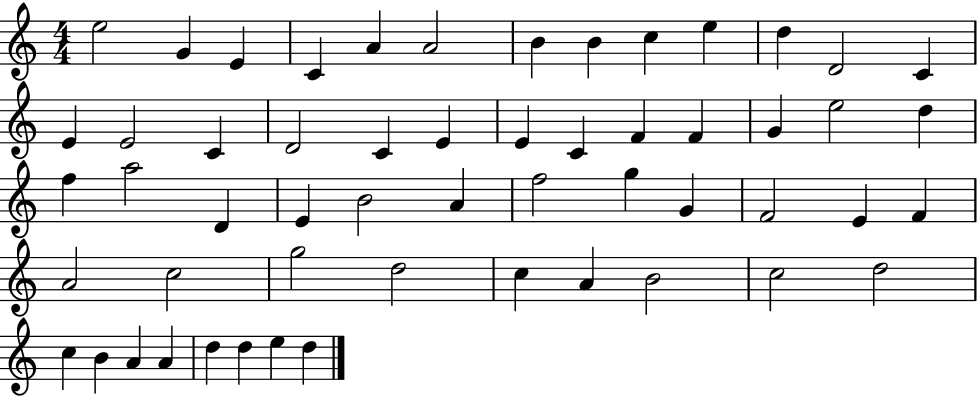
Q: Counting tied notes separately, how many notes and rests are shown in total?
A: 55